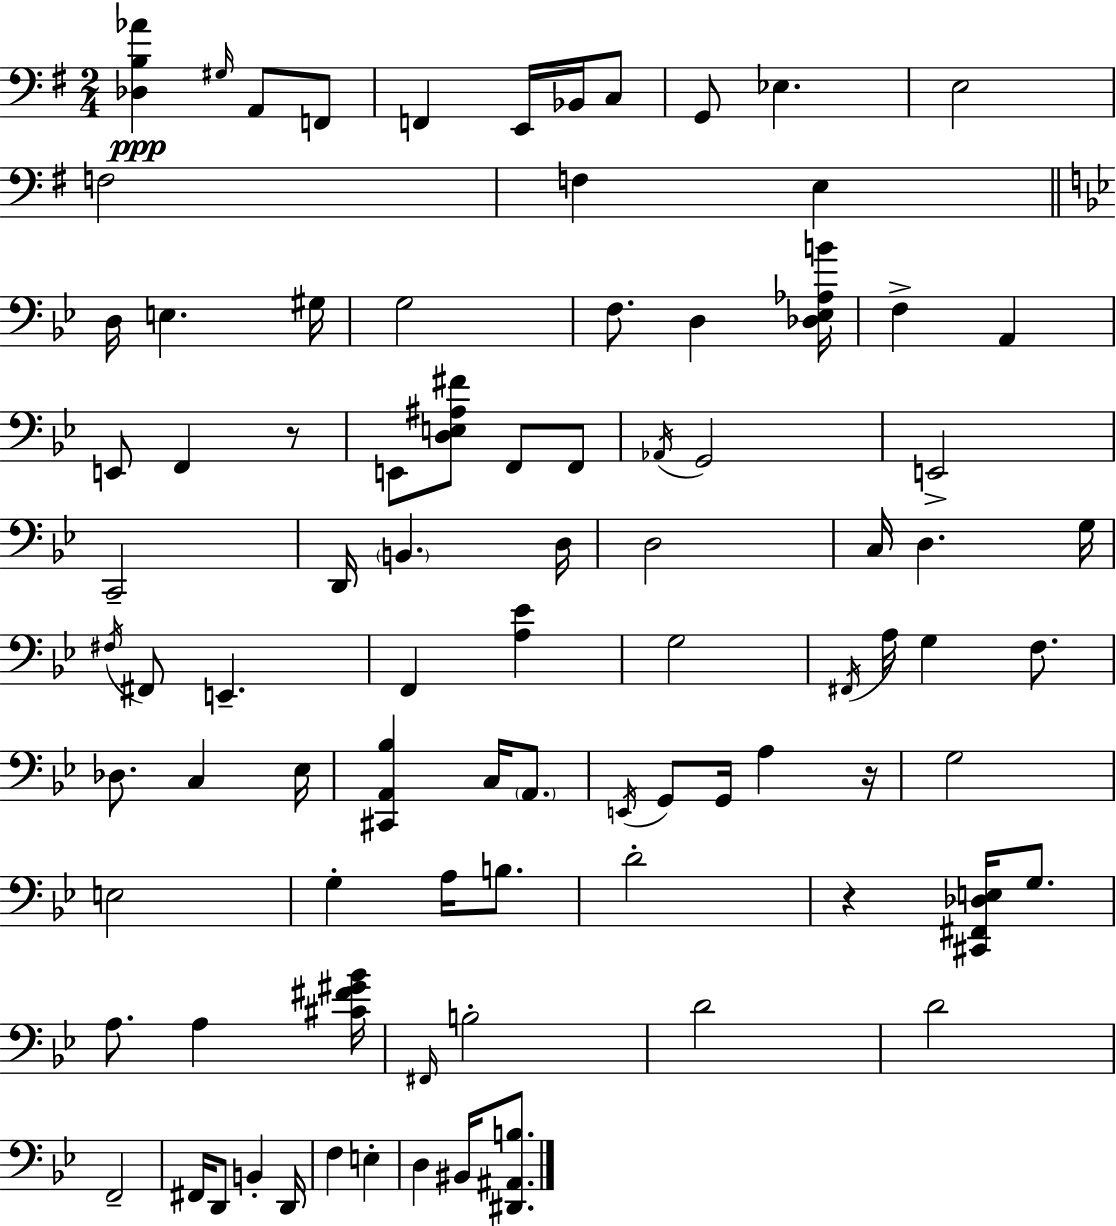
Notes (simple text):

[Db3,B3,Ab4]/q {G#3/s} A2/e F2/e F2/q E2/s Bb2/s C3/e G2/e Eb3/q. E3/h F3/h F3/q E3/q D3/s E3/q. G#3/s G3/h F3/e. D3/q [Db3,Eb3,Ab3,B4]/s F3/q A2/q E2/e F2/q R/e E2/e [D3,E3,A#3,F#4]/e F2/e F2/e {Ab2/s} G2/h E2/h C2/h D2/s B2/q. D3/s D3/h C3/s D3/q. G3/s {F#3/s} F#2/e E2/q. F2/q [A3,Eb4]/q G3/h {F#2/s} A3/s G3/q F3/e. Db3/e. C3/q Eb3/s [C#2,A2,Bb3]/q C3/s A2/e. {E2/s} G2/e G2/s A3/q R/s G3/h E3/h G3/q A3/s B3/e. D4/h R/q [C#2,F#2,Db3,E3]/s G3/e. A3/e. A3/q [C#4,F#4,G#4,Bb4]/s {F#2/s} B3/h D4/h D4/h F2/h F#2/s D2/e B2/q D2/s F3/q E3/q D3/q B#2/s [D#2,A#2,B3]/e.